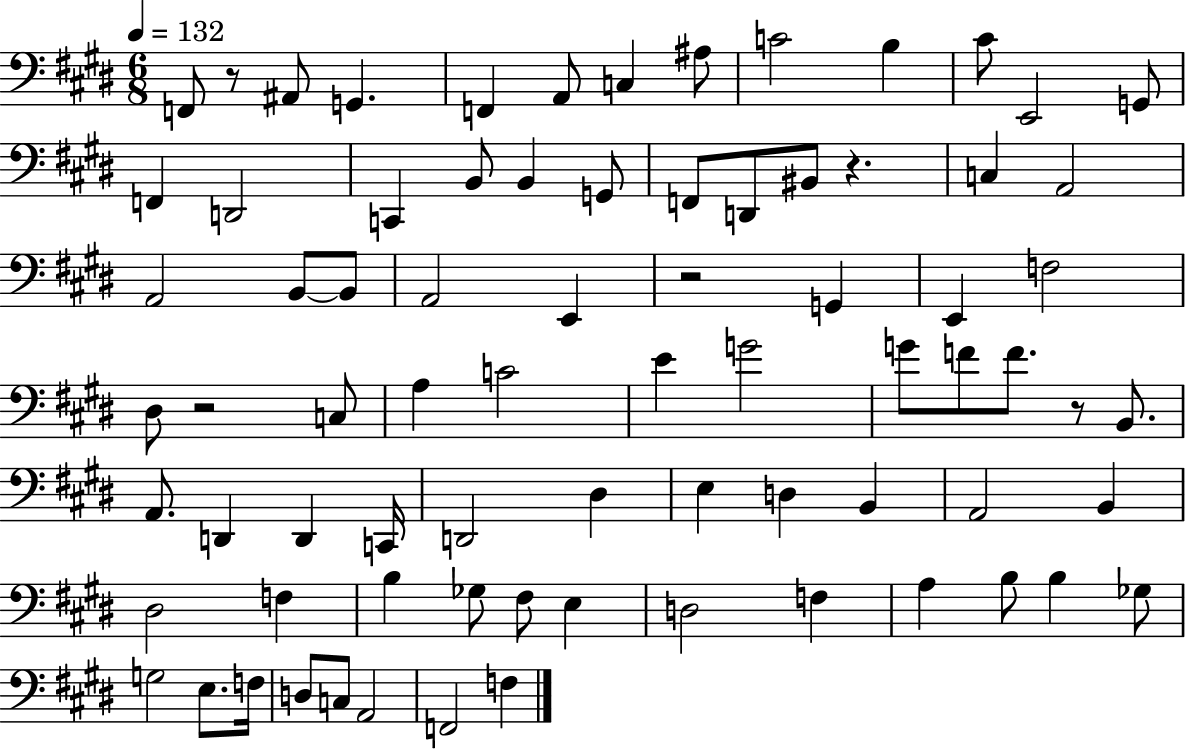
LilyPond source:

{
  \clef bass
  \numericTimeSignature
  \time 6/8
  \key e \major
  \tempo 4 = 132
  f,8 r8 ais,8 g,4. | f,4 a,8 c4 ais8 | c'2 b4 | cis'8 e,2 g,8 | \break f,4 d,2 | c,4 b,8 b,4 g,8 | f,8 d,8 bis,8 r4. | c4 a,2 | \break a,2 b,8~ b,8 | a,2 e,4 | r2 g,4 | e,4 f2 | \break dis8 r2 c8 | a4 c'2 | e'4 g'2 | g'8 f'8 f'8. r8 b,8. | \break a,8. d,4 d,4 c,16 | d,2 dis4 | e4 d4 b,4 | a,2 b,4 | \break dis2 f4 | b4 ges8 fis8 e4 | d2 f4 | a4 b8 b4 ges8 | \break g2 e8. f16 | d8 c8 a,2 | f,2 f4 | \bar "|."
}